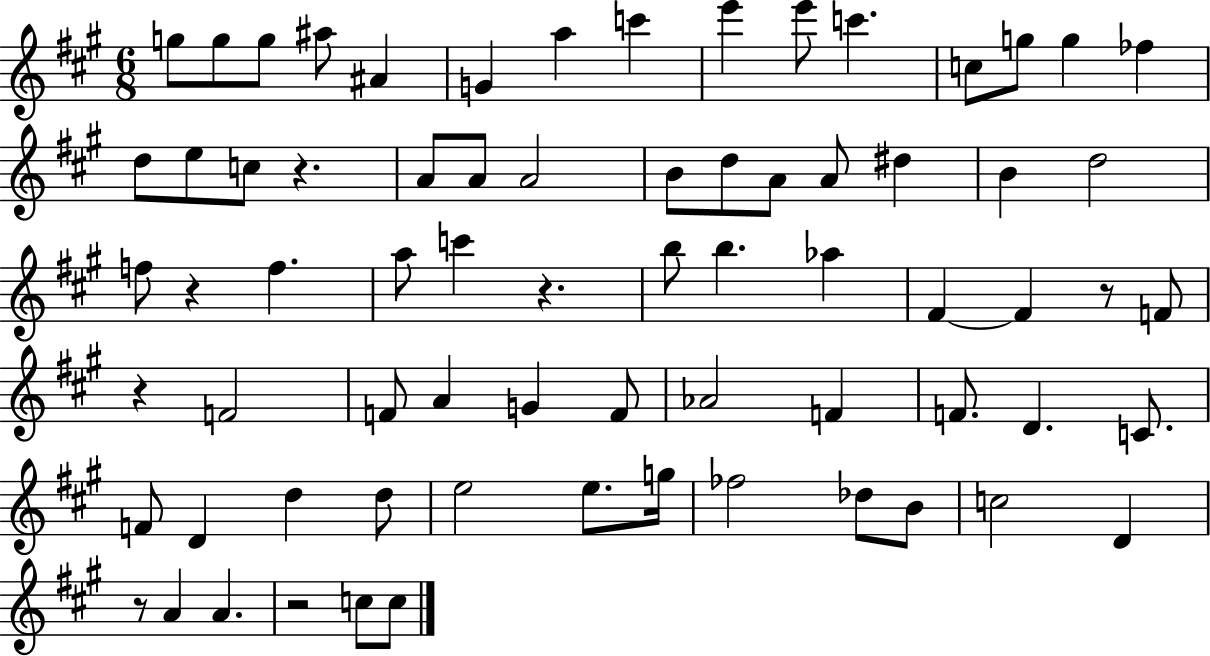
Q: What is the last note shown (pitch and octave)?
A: C5